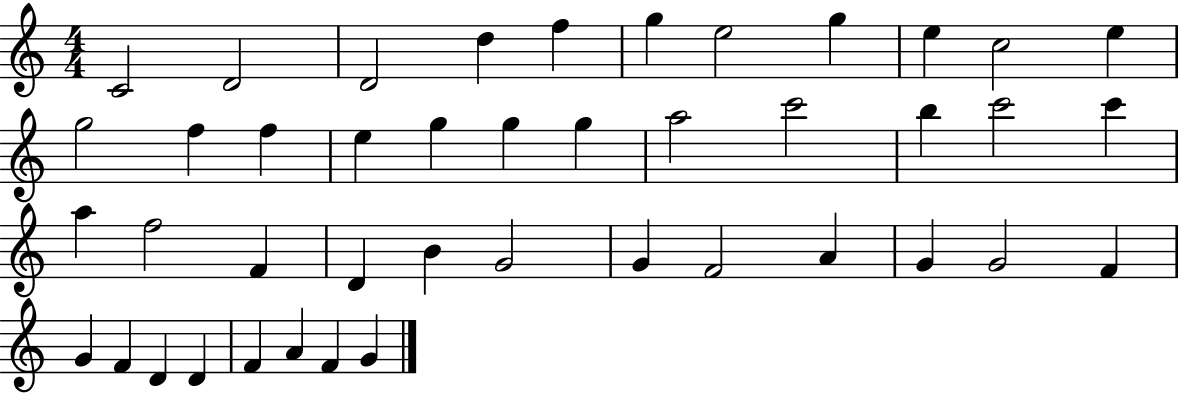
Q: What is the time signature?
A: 4/4